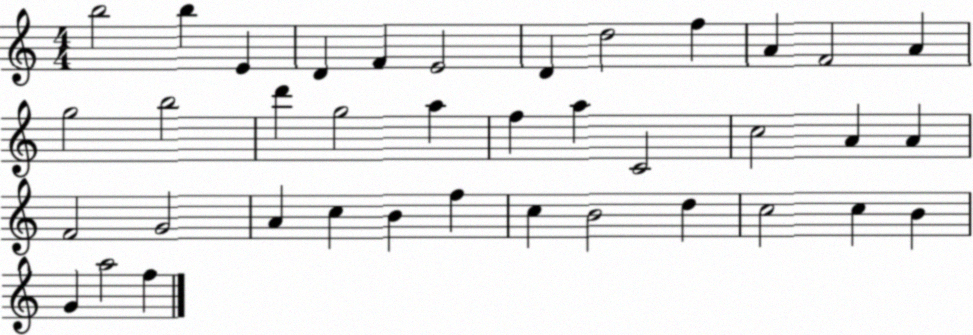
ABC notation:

X:1
T:
M:4/4
L:1/8
K:C
b4 b2 E2 | D2 F2 E4 | D2 d4 f2 | A2 F4 A2 |
g4 b4 | d'2 g4 a2 | f2 a2 C4 | c4 A2 A2 |
F4 G4 | A2 c2 B2 f2 | c2 B4 d2 | c4 c2 B2 |
G2 a4 f2 |]